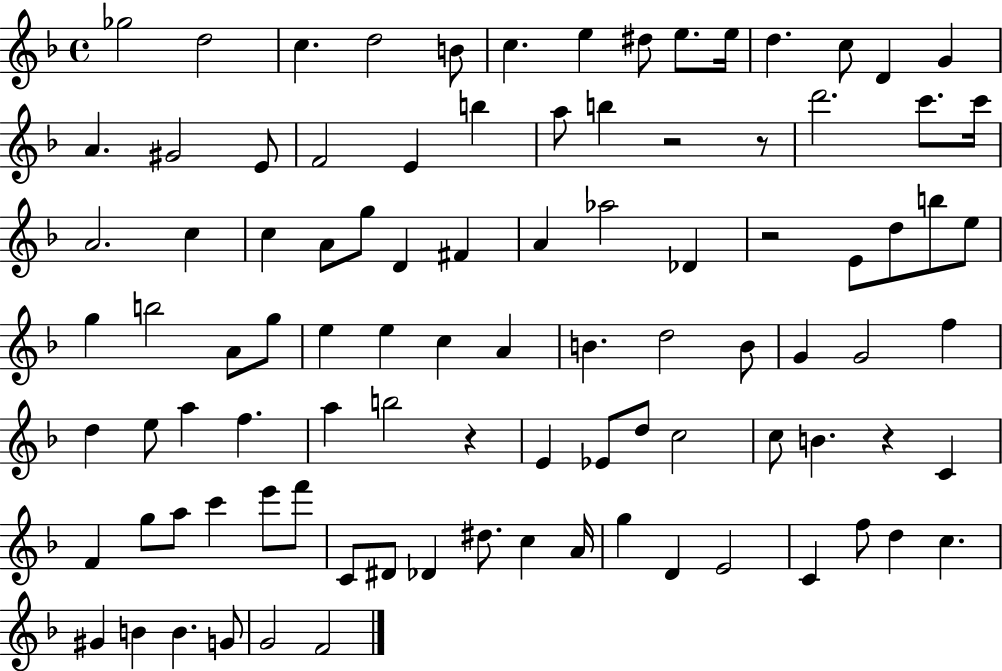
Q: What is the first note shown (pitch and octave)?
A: Gb5